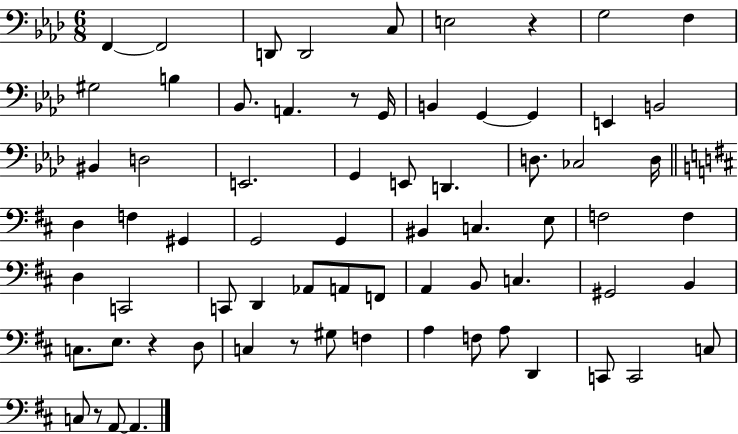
F2/q F2/h D2/e D2/h C3/e E3/h R/q G3/h F3/q G#3/h B3/q Bb2/e. A2/q. R/e G2/s B2/q G2/q G2/q E2/q B2/h B#2/q D3/h E2/h. G2/q E2/e D2/q. D3/e. Cb3/h D3/s D3/q F3/q G#2/q G2/h G2/q B#2/q C3/q. E3/e F3/h F3/q D3/q C2/h C2/e D2/q Ab2/e A2/e F2/e A2/q B2/e C3/q. G#2/h B2/q C3/e. E3/e. R/q D3/e C3/q R/e G#3/e F3/q A3/q F3/e A3/e D2/q C2/e C2/h C3/e C3/e R/e A2/e A2/q.